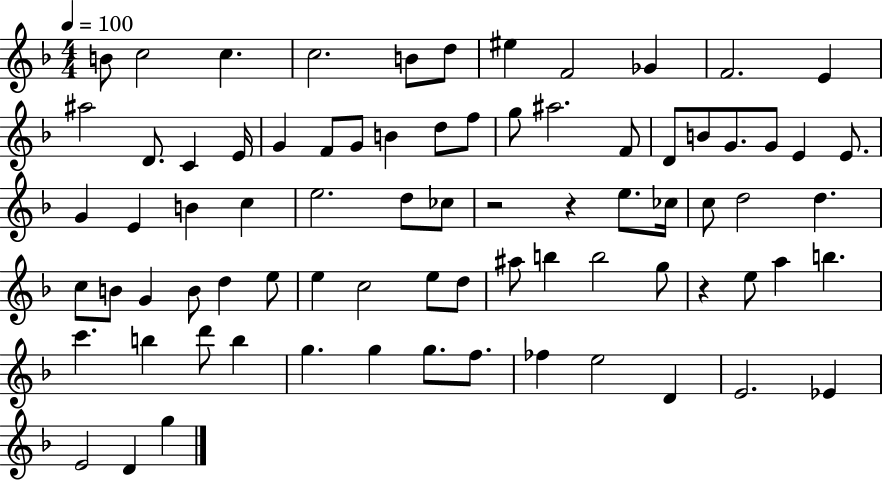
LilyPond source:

{
  \clef treble
  \numericTimeSignature
  \time 4/4
  \key f \major
  \tempo 4 = 100
  b'8 c''2 c''4. | c''2. b'8 d''8 | eis''4 f'2 ges'4 | f'2. e'4 | \break ais''2 d'8. c'4 e'16 | g'4 f'8 g'8 b'4 d''8 f''8 | g''8 ais''2. f'8 | d'8 b'8 g'8. g'8 e'4 e'8. | \break g'4 e'4 b'4 c''4 | e''2. d''8 ces''8 | r2 r4 e''8. ces''16 | c''8 d''2 d''4. | \break c''8 b'8 g'4 b'8 d''4 e''8 | e''4 c''2 e''8 d''8 | ais''8 b''4 b''2 g''8 | r4 e''8 a''4 b''4. | \break c'''4. b''4 d'''8 b''4 | g''4. g''4 g''8. f''8. | fes''4 e''2 d'4 | e'2. ees'4 | \break e'2 d'4 g''4 | \bar "|."
}